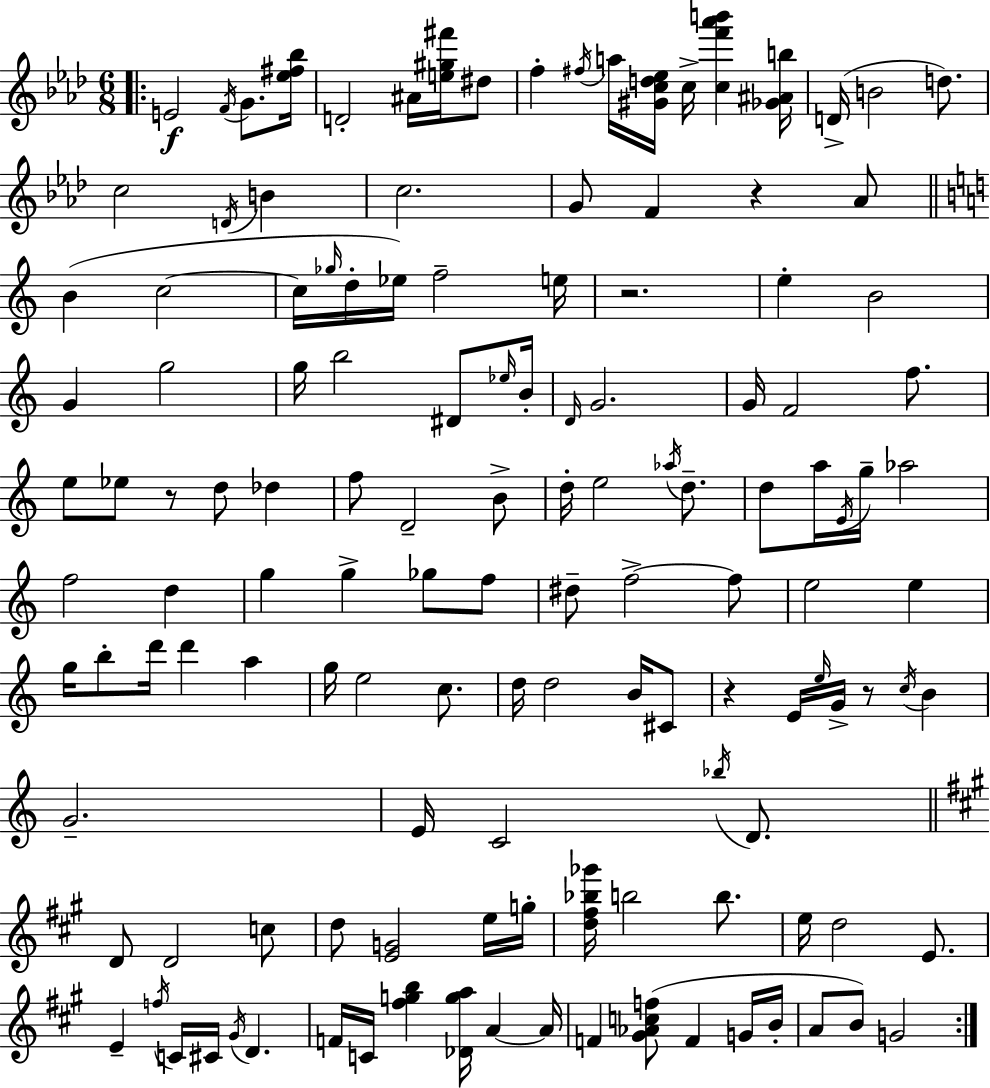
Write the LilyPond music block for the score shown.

{
  \clef treble
  \numericTimeSignature
  \time 6/8
  \key aes \major
  \repeat volta 2 { \bar ".|:" e'2\f \acciaccatura { f'16 } g'8. <ees'' fis'' bes''>16 | d'2-. ais'16 <e'' gis'' fis'''>16 dis''8 | f''4-. \acciaccatura { fis''16 } a''16 <gis' c'' d'' ees''>16 c''16-> <c'' f''' aes''' b'''>4 <ges' ais' b''>16 | d'16->( b'2 d''8.) | \break c''2 \acciaccatura { d'16 } b'4 | c''2. | g'8 f'4 r4 aes'8 | \bar "||" \break \key a \minor b'4( c''2~ | c''16 \grace { ges''16 } d''16-. ees''16) f''2-- e''16 | r2. | e''4-. b'2 | \break g'4 g''2 | g''16 b''2 dis'8 \grace { ees''16 } b'16-. | \grace { d'16 } g'2. | g'16 f'2 f''8. | \break e''8 ees''8 r8 d''8 des''4 | f''8 d'2-- b'8-> | d''16-. e''2 \acciaccatura { aes''16 } d''8.-- | d''8 a''16 \acciaccatura { e'16 } g''16-- aes''2 | \break f''2 d''4 | g''4 g''4-> ges''8 f''8 | dis''8-- f''2->~ f''8 | e''2 e''4 | \break g''16 b''8-. d'''16 d'''4 a''4 | g''16 e''2 c''8. | d''16 d''2 b'16 cis'8 | r4 e'16 \grace { e''16 } g'16-> r8 \acciaccatura { c''16 } b'4 | \break g'2.-- | e'16 c'2 \acciaccatura { bes''16 } d'8. | \bar "||" \break \key a \major d'8 d'2 c''8 | d''8 <e' g'>2 e''16 g''16-. | <d'' fis'' bes'' ges'''>16 b''2 b''8. | e''16 d''2 e'8. | \break e'4-- \acciaccatura { f''16 } c'16 cis'16 \acciaccatura { gis'16 } d'4. | f'16 c'16 <fis'' g'' b''>4 <des' g'' a''>16 a'4~ a'16 | f'4 <gis' aes' c'' f''>8( f'4 g'16 b'16-. | a'8 b'8) g'2 | \break }
}